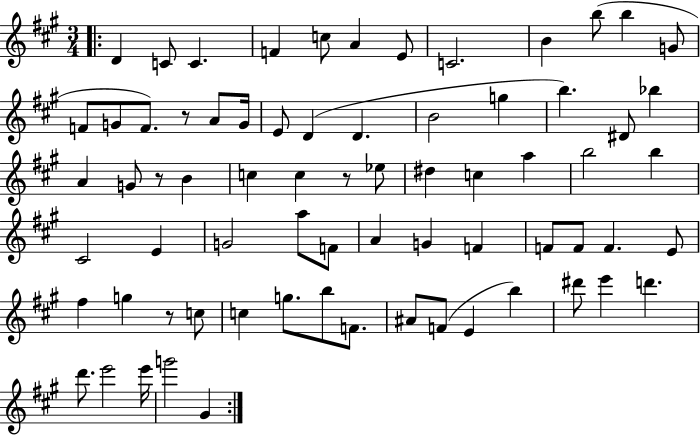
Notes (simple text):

D4/q C4/e C4/q. F4/q C5/e A4/q E4/e C4/h. B4/q B5/e B5/q G4/e F4/e G4/e F4/e. R/e A4/e G4/s E4/e D4/q D4/q. B4/h G5/q B5/q. D#4/e Bb5/q A4/q G4/e R/e B4/q C5/q C5/q R/e Eb5/e D#5/q C5/q A5/q B5/h B5/q C#4/h E4/q G4/h A5/e F4/e A4/q G4/q F4/q F4/e F4/e F4/q. E4/e F#5/q G5/q R/e C5/e C5/q G5/e. B5/e F4/e. A#4/e F4/e E4/q B5/q D#6/e E6/q D6/q. D6/e. E6/h E6/s G6/h G#4/q